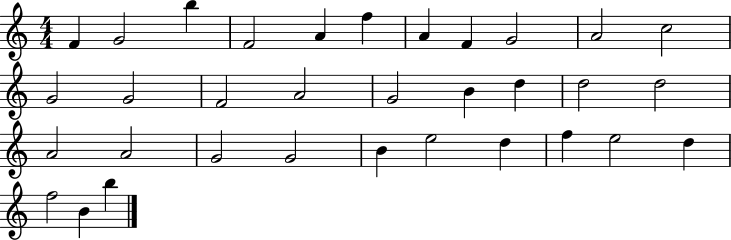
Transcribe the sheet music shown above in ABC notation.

X:1
T:
M:4/4
L:1/8
K:C
F2 G4 b2 | F4 A2 f2 | A2 F2 G4 | A4 c4 |
G4 G4 | F4 A4 | G4 B2 d2 | d4 d4 |
A4 A4 | G4 G4 | B2 e4 d2 | f2 e4 d2 |
f4 B2 b2 |]